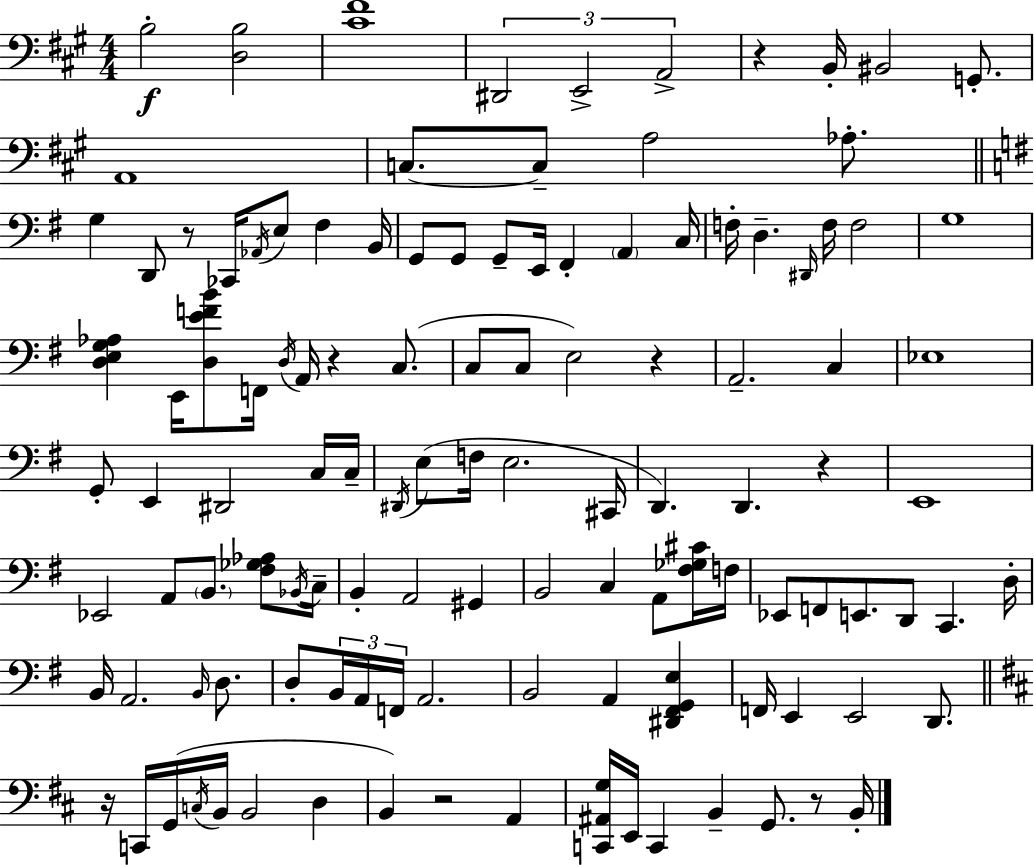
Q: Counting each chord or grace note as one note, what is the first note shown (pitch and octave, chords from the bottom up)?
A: B3